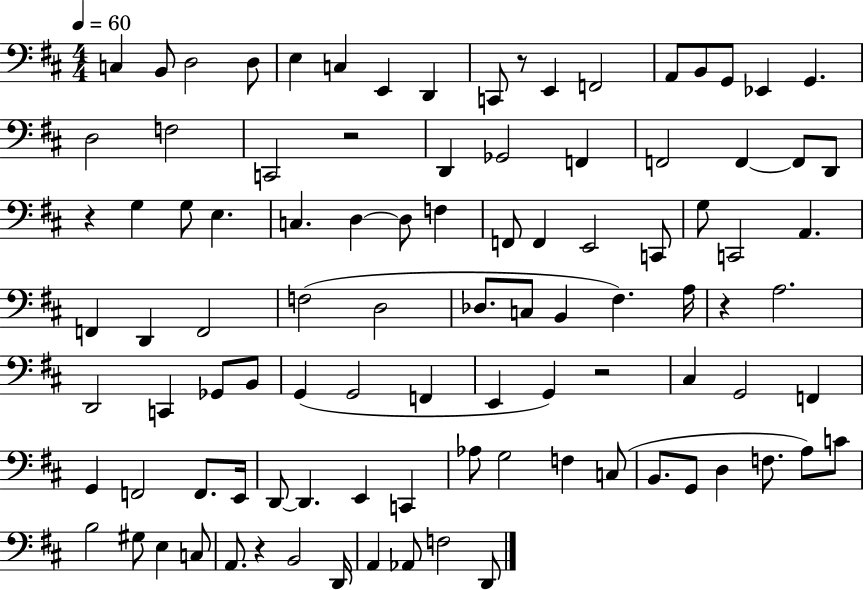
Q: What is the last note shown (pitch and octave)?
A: D2